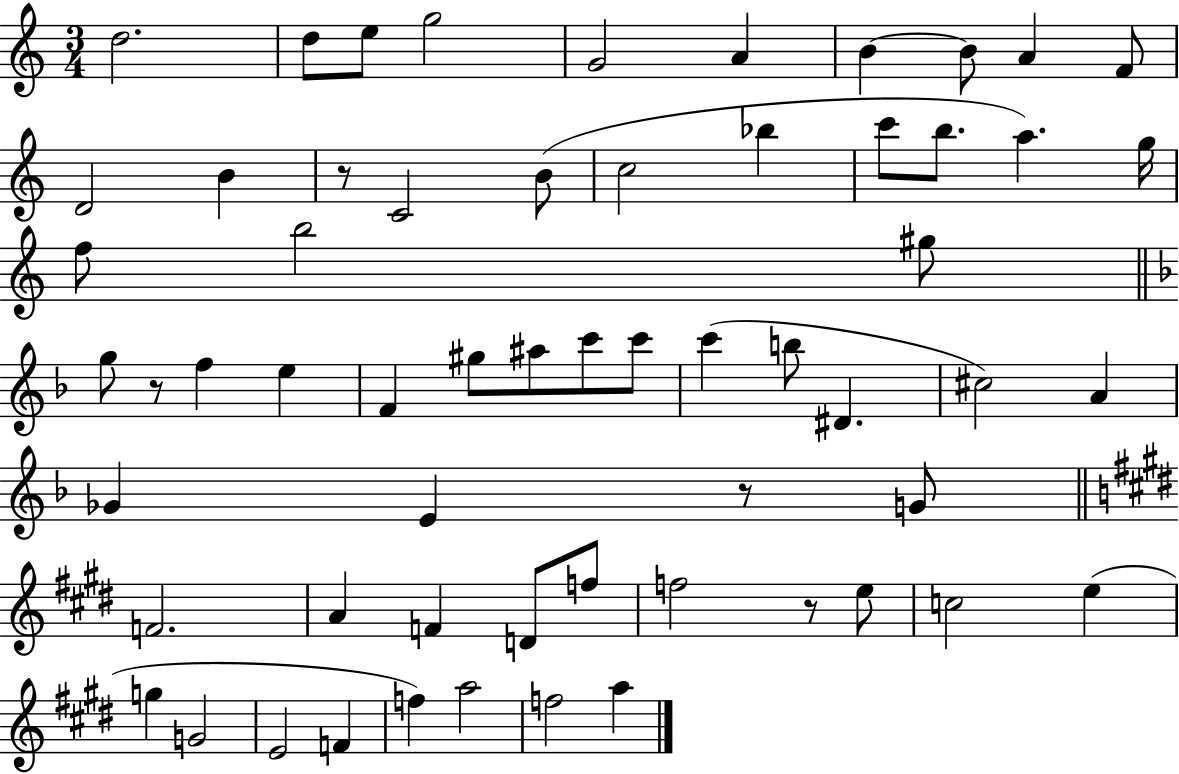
{
  \clef treble
  \numericTimeSignature
  \time 3/4
  \key c \major
  d''2. | d''8 e''8 g''2 | g'2 a'4 | b'4~ b'8 a'4 f'8 | \break d'2 b'4 | r8 c'2 b'8( | c''2 bes''4 | c'''8 b''8. a''4.) g''16 | \break f''8 b''2 gis''8 | \bar "||" \break \key f \major g''8 r8 f''4 e''4 | f'4 gis''8 ais''8 c'''8 c'''8 | c'''4( b''8 dis'4. | cis''2) a'4 | \break ges'4 e'4 r8 g'8 | \bar "||" \break \key e \major f'2. | a'4 f'4 d'8 f''8 | f''2 r8 e''8 | c''2 e''4( | \break g''4 g'2 | e'2 f'4 | f''4) a''2 | f''2 a''4 | \break \bar "|."
}